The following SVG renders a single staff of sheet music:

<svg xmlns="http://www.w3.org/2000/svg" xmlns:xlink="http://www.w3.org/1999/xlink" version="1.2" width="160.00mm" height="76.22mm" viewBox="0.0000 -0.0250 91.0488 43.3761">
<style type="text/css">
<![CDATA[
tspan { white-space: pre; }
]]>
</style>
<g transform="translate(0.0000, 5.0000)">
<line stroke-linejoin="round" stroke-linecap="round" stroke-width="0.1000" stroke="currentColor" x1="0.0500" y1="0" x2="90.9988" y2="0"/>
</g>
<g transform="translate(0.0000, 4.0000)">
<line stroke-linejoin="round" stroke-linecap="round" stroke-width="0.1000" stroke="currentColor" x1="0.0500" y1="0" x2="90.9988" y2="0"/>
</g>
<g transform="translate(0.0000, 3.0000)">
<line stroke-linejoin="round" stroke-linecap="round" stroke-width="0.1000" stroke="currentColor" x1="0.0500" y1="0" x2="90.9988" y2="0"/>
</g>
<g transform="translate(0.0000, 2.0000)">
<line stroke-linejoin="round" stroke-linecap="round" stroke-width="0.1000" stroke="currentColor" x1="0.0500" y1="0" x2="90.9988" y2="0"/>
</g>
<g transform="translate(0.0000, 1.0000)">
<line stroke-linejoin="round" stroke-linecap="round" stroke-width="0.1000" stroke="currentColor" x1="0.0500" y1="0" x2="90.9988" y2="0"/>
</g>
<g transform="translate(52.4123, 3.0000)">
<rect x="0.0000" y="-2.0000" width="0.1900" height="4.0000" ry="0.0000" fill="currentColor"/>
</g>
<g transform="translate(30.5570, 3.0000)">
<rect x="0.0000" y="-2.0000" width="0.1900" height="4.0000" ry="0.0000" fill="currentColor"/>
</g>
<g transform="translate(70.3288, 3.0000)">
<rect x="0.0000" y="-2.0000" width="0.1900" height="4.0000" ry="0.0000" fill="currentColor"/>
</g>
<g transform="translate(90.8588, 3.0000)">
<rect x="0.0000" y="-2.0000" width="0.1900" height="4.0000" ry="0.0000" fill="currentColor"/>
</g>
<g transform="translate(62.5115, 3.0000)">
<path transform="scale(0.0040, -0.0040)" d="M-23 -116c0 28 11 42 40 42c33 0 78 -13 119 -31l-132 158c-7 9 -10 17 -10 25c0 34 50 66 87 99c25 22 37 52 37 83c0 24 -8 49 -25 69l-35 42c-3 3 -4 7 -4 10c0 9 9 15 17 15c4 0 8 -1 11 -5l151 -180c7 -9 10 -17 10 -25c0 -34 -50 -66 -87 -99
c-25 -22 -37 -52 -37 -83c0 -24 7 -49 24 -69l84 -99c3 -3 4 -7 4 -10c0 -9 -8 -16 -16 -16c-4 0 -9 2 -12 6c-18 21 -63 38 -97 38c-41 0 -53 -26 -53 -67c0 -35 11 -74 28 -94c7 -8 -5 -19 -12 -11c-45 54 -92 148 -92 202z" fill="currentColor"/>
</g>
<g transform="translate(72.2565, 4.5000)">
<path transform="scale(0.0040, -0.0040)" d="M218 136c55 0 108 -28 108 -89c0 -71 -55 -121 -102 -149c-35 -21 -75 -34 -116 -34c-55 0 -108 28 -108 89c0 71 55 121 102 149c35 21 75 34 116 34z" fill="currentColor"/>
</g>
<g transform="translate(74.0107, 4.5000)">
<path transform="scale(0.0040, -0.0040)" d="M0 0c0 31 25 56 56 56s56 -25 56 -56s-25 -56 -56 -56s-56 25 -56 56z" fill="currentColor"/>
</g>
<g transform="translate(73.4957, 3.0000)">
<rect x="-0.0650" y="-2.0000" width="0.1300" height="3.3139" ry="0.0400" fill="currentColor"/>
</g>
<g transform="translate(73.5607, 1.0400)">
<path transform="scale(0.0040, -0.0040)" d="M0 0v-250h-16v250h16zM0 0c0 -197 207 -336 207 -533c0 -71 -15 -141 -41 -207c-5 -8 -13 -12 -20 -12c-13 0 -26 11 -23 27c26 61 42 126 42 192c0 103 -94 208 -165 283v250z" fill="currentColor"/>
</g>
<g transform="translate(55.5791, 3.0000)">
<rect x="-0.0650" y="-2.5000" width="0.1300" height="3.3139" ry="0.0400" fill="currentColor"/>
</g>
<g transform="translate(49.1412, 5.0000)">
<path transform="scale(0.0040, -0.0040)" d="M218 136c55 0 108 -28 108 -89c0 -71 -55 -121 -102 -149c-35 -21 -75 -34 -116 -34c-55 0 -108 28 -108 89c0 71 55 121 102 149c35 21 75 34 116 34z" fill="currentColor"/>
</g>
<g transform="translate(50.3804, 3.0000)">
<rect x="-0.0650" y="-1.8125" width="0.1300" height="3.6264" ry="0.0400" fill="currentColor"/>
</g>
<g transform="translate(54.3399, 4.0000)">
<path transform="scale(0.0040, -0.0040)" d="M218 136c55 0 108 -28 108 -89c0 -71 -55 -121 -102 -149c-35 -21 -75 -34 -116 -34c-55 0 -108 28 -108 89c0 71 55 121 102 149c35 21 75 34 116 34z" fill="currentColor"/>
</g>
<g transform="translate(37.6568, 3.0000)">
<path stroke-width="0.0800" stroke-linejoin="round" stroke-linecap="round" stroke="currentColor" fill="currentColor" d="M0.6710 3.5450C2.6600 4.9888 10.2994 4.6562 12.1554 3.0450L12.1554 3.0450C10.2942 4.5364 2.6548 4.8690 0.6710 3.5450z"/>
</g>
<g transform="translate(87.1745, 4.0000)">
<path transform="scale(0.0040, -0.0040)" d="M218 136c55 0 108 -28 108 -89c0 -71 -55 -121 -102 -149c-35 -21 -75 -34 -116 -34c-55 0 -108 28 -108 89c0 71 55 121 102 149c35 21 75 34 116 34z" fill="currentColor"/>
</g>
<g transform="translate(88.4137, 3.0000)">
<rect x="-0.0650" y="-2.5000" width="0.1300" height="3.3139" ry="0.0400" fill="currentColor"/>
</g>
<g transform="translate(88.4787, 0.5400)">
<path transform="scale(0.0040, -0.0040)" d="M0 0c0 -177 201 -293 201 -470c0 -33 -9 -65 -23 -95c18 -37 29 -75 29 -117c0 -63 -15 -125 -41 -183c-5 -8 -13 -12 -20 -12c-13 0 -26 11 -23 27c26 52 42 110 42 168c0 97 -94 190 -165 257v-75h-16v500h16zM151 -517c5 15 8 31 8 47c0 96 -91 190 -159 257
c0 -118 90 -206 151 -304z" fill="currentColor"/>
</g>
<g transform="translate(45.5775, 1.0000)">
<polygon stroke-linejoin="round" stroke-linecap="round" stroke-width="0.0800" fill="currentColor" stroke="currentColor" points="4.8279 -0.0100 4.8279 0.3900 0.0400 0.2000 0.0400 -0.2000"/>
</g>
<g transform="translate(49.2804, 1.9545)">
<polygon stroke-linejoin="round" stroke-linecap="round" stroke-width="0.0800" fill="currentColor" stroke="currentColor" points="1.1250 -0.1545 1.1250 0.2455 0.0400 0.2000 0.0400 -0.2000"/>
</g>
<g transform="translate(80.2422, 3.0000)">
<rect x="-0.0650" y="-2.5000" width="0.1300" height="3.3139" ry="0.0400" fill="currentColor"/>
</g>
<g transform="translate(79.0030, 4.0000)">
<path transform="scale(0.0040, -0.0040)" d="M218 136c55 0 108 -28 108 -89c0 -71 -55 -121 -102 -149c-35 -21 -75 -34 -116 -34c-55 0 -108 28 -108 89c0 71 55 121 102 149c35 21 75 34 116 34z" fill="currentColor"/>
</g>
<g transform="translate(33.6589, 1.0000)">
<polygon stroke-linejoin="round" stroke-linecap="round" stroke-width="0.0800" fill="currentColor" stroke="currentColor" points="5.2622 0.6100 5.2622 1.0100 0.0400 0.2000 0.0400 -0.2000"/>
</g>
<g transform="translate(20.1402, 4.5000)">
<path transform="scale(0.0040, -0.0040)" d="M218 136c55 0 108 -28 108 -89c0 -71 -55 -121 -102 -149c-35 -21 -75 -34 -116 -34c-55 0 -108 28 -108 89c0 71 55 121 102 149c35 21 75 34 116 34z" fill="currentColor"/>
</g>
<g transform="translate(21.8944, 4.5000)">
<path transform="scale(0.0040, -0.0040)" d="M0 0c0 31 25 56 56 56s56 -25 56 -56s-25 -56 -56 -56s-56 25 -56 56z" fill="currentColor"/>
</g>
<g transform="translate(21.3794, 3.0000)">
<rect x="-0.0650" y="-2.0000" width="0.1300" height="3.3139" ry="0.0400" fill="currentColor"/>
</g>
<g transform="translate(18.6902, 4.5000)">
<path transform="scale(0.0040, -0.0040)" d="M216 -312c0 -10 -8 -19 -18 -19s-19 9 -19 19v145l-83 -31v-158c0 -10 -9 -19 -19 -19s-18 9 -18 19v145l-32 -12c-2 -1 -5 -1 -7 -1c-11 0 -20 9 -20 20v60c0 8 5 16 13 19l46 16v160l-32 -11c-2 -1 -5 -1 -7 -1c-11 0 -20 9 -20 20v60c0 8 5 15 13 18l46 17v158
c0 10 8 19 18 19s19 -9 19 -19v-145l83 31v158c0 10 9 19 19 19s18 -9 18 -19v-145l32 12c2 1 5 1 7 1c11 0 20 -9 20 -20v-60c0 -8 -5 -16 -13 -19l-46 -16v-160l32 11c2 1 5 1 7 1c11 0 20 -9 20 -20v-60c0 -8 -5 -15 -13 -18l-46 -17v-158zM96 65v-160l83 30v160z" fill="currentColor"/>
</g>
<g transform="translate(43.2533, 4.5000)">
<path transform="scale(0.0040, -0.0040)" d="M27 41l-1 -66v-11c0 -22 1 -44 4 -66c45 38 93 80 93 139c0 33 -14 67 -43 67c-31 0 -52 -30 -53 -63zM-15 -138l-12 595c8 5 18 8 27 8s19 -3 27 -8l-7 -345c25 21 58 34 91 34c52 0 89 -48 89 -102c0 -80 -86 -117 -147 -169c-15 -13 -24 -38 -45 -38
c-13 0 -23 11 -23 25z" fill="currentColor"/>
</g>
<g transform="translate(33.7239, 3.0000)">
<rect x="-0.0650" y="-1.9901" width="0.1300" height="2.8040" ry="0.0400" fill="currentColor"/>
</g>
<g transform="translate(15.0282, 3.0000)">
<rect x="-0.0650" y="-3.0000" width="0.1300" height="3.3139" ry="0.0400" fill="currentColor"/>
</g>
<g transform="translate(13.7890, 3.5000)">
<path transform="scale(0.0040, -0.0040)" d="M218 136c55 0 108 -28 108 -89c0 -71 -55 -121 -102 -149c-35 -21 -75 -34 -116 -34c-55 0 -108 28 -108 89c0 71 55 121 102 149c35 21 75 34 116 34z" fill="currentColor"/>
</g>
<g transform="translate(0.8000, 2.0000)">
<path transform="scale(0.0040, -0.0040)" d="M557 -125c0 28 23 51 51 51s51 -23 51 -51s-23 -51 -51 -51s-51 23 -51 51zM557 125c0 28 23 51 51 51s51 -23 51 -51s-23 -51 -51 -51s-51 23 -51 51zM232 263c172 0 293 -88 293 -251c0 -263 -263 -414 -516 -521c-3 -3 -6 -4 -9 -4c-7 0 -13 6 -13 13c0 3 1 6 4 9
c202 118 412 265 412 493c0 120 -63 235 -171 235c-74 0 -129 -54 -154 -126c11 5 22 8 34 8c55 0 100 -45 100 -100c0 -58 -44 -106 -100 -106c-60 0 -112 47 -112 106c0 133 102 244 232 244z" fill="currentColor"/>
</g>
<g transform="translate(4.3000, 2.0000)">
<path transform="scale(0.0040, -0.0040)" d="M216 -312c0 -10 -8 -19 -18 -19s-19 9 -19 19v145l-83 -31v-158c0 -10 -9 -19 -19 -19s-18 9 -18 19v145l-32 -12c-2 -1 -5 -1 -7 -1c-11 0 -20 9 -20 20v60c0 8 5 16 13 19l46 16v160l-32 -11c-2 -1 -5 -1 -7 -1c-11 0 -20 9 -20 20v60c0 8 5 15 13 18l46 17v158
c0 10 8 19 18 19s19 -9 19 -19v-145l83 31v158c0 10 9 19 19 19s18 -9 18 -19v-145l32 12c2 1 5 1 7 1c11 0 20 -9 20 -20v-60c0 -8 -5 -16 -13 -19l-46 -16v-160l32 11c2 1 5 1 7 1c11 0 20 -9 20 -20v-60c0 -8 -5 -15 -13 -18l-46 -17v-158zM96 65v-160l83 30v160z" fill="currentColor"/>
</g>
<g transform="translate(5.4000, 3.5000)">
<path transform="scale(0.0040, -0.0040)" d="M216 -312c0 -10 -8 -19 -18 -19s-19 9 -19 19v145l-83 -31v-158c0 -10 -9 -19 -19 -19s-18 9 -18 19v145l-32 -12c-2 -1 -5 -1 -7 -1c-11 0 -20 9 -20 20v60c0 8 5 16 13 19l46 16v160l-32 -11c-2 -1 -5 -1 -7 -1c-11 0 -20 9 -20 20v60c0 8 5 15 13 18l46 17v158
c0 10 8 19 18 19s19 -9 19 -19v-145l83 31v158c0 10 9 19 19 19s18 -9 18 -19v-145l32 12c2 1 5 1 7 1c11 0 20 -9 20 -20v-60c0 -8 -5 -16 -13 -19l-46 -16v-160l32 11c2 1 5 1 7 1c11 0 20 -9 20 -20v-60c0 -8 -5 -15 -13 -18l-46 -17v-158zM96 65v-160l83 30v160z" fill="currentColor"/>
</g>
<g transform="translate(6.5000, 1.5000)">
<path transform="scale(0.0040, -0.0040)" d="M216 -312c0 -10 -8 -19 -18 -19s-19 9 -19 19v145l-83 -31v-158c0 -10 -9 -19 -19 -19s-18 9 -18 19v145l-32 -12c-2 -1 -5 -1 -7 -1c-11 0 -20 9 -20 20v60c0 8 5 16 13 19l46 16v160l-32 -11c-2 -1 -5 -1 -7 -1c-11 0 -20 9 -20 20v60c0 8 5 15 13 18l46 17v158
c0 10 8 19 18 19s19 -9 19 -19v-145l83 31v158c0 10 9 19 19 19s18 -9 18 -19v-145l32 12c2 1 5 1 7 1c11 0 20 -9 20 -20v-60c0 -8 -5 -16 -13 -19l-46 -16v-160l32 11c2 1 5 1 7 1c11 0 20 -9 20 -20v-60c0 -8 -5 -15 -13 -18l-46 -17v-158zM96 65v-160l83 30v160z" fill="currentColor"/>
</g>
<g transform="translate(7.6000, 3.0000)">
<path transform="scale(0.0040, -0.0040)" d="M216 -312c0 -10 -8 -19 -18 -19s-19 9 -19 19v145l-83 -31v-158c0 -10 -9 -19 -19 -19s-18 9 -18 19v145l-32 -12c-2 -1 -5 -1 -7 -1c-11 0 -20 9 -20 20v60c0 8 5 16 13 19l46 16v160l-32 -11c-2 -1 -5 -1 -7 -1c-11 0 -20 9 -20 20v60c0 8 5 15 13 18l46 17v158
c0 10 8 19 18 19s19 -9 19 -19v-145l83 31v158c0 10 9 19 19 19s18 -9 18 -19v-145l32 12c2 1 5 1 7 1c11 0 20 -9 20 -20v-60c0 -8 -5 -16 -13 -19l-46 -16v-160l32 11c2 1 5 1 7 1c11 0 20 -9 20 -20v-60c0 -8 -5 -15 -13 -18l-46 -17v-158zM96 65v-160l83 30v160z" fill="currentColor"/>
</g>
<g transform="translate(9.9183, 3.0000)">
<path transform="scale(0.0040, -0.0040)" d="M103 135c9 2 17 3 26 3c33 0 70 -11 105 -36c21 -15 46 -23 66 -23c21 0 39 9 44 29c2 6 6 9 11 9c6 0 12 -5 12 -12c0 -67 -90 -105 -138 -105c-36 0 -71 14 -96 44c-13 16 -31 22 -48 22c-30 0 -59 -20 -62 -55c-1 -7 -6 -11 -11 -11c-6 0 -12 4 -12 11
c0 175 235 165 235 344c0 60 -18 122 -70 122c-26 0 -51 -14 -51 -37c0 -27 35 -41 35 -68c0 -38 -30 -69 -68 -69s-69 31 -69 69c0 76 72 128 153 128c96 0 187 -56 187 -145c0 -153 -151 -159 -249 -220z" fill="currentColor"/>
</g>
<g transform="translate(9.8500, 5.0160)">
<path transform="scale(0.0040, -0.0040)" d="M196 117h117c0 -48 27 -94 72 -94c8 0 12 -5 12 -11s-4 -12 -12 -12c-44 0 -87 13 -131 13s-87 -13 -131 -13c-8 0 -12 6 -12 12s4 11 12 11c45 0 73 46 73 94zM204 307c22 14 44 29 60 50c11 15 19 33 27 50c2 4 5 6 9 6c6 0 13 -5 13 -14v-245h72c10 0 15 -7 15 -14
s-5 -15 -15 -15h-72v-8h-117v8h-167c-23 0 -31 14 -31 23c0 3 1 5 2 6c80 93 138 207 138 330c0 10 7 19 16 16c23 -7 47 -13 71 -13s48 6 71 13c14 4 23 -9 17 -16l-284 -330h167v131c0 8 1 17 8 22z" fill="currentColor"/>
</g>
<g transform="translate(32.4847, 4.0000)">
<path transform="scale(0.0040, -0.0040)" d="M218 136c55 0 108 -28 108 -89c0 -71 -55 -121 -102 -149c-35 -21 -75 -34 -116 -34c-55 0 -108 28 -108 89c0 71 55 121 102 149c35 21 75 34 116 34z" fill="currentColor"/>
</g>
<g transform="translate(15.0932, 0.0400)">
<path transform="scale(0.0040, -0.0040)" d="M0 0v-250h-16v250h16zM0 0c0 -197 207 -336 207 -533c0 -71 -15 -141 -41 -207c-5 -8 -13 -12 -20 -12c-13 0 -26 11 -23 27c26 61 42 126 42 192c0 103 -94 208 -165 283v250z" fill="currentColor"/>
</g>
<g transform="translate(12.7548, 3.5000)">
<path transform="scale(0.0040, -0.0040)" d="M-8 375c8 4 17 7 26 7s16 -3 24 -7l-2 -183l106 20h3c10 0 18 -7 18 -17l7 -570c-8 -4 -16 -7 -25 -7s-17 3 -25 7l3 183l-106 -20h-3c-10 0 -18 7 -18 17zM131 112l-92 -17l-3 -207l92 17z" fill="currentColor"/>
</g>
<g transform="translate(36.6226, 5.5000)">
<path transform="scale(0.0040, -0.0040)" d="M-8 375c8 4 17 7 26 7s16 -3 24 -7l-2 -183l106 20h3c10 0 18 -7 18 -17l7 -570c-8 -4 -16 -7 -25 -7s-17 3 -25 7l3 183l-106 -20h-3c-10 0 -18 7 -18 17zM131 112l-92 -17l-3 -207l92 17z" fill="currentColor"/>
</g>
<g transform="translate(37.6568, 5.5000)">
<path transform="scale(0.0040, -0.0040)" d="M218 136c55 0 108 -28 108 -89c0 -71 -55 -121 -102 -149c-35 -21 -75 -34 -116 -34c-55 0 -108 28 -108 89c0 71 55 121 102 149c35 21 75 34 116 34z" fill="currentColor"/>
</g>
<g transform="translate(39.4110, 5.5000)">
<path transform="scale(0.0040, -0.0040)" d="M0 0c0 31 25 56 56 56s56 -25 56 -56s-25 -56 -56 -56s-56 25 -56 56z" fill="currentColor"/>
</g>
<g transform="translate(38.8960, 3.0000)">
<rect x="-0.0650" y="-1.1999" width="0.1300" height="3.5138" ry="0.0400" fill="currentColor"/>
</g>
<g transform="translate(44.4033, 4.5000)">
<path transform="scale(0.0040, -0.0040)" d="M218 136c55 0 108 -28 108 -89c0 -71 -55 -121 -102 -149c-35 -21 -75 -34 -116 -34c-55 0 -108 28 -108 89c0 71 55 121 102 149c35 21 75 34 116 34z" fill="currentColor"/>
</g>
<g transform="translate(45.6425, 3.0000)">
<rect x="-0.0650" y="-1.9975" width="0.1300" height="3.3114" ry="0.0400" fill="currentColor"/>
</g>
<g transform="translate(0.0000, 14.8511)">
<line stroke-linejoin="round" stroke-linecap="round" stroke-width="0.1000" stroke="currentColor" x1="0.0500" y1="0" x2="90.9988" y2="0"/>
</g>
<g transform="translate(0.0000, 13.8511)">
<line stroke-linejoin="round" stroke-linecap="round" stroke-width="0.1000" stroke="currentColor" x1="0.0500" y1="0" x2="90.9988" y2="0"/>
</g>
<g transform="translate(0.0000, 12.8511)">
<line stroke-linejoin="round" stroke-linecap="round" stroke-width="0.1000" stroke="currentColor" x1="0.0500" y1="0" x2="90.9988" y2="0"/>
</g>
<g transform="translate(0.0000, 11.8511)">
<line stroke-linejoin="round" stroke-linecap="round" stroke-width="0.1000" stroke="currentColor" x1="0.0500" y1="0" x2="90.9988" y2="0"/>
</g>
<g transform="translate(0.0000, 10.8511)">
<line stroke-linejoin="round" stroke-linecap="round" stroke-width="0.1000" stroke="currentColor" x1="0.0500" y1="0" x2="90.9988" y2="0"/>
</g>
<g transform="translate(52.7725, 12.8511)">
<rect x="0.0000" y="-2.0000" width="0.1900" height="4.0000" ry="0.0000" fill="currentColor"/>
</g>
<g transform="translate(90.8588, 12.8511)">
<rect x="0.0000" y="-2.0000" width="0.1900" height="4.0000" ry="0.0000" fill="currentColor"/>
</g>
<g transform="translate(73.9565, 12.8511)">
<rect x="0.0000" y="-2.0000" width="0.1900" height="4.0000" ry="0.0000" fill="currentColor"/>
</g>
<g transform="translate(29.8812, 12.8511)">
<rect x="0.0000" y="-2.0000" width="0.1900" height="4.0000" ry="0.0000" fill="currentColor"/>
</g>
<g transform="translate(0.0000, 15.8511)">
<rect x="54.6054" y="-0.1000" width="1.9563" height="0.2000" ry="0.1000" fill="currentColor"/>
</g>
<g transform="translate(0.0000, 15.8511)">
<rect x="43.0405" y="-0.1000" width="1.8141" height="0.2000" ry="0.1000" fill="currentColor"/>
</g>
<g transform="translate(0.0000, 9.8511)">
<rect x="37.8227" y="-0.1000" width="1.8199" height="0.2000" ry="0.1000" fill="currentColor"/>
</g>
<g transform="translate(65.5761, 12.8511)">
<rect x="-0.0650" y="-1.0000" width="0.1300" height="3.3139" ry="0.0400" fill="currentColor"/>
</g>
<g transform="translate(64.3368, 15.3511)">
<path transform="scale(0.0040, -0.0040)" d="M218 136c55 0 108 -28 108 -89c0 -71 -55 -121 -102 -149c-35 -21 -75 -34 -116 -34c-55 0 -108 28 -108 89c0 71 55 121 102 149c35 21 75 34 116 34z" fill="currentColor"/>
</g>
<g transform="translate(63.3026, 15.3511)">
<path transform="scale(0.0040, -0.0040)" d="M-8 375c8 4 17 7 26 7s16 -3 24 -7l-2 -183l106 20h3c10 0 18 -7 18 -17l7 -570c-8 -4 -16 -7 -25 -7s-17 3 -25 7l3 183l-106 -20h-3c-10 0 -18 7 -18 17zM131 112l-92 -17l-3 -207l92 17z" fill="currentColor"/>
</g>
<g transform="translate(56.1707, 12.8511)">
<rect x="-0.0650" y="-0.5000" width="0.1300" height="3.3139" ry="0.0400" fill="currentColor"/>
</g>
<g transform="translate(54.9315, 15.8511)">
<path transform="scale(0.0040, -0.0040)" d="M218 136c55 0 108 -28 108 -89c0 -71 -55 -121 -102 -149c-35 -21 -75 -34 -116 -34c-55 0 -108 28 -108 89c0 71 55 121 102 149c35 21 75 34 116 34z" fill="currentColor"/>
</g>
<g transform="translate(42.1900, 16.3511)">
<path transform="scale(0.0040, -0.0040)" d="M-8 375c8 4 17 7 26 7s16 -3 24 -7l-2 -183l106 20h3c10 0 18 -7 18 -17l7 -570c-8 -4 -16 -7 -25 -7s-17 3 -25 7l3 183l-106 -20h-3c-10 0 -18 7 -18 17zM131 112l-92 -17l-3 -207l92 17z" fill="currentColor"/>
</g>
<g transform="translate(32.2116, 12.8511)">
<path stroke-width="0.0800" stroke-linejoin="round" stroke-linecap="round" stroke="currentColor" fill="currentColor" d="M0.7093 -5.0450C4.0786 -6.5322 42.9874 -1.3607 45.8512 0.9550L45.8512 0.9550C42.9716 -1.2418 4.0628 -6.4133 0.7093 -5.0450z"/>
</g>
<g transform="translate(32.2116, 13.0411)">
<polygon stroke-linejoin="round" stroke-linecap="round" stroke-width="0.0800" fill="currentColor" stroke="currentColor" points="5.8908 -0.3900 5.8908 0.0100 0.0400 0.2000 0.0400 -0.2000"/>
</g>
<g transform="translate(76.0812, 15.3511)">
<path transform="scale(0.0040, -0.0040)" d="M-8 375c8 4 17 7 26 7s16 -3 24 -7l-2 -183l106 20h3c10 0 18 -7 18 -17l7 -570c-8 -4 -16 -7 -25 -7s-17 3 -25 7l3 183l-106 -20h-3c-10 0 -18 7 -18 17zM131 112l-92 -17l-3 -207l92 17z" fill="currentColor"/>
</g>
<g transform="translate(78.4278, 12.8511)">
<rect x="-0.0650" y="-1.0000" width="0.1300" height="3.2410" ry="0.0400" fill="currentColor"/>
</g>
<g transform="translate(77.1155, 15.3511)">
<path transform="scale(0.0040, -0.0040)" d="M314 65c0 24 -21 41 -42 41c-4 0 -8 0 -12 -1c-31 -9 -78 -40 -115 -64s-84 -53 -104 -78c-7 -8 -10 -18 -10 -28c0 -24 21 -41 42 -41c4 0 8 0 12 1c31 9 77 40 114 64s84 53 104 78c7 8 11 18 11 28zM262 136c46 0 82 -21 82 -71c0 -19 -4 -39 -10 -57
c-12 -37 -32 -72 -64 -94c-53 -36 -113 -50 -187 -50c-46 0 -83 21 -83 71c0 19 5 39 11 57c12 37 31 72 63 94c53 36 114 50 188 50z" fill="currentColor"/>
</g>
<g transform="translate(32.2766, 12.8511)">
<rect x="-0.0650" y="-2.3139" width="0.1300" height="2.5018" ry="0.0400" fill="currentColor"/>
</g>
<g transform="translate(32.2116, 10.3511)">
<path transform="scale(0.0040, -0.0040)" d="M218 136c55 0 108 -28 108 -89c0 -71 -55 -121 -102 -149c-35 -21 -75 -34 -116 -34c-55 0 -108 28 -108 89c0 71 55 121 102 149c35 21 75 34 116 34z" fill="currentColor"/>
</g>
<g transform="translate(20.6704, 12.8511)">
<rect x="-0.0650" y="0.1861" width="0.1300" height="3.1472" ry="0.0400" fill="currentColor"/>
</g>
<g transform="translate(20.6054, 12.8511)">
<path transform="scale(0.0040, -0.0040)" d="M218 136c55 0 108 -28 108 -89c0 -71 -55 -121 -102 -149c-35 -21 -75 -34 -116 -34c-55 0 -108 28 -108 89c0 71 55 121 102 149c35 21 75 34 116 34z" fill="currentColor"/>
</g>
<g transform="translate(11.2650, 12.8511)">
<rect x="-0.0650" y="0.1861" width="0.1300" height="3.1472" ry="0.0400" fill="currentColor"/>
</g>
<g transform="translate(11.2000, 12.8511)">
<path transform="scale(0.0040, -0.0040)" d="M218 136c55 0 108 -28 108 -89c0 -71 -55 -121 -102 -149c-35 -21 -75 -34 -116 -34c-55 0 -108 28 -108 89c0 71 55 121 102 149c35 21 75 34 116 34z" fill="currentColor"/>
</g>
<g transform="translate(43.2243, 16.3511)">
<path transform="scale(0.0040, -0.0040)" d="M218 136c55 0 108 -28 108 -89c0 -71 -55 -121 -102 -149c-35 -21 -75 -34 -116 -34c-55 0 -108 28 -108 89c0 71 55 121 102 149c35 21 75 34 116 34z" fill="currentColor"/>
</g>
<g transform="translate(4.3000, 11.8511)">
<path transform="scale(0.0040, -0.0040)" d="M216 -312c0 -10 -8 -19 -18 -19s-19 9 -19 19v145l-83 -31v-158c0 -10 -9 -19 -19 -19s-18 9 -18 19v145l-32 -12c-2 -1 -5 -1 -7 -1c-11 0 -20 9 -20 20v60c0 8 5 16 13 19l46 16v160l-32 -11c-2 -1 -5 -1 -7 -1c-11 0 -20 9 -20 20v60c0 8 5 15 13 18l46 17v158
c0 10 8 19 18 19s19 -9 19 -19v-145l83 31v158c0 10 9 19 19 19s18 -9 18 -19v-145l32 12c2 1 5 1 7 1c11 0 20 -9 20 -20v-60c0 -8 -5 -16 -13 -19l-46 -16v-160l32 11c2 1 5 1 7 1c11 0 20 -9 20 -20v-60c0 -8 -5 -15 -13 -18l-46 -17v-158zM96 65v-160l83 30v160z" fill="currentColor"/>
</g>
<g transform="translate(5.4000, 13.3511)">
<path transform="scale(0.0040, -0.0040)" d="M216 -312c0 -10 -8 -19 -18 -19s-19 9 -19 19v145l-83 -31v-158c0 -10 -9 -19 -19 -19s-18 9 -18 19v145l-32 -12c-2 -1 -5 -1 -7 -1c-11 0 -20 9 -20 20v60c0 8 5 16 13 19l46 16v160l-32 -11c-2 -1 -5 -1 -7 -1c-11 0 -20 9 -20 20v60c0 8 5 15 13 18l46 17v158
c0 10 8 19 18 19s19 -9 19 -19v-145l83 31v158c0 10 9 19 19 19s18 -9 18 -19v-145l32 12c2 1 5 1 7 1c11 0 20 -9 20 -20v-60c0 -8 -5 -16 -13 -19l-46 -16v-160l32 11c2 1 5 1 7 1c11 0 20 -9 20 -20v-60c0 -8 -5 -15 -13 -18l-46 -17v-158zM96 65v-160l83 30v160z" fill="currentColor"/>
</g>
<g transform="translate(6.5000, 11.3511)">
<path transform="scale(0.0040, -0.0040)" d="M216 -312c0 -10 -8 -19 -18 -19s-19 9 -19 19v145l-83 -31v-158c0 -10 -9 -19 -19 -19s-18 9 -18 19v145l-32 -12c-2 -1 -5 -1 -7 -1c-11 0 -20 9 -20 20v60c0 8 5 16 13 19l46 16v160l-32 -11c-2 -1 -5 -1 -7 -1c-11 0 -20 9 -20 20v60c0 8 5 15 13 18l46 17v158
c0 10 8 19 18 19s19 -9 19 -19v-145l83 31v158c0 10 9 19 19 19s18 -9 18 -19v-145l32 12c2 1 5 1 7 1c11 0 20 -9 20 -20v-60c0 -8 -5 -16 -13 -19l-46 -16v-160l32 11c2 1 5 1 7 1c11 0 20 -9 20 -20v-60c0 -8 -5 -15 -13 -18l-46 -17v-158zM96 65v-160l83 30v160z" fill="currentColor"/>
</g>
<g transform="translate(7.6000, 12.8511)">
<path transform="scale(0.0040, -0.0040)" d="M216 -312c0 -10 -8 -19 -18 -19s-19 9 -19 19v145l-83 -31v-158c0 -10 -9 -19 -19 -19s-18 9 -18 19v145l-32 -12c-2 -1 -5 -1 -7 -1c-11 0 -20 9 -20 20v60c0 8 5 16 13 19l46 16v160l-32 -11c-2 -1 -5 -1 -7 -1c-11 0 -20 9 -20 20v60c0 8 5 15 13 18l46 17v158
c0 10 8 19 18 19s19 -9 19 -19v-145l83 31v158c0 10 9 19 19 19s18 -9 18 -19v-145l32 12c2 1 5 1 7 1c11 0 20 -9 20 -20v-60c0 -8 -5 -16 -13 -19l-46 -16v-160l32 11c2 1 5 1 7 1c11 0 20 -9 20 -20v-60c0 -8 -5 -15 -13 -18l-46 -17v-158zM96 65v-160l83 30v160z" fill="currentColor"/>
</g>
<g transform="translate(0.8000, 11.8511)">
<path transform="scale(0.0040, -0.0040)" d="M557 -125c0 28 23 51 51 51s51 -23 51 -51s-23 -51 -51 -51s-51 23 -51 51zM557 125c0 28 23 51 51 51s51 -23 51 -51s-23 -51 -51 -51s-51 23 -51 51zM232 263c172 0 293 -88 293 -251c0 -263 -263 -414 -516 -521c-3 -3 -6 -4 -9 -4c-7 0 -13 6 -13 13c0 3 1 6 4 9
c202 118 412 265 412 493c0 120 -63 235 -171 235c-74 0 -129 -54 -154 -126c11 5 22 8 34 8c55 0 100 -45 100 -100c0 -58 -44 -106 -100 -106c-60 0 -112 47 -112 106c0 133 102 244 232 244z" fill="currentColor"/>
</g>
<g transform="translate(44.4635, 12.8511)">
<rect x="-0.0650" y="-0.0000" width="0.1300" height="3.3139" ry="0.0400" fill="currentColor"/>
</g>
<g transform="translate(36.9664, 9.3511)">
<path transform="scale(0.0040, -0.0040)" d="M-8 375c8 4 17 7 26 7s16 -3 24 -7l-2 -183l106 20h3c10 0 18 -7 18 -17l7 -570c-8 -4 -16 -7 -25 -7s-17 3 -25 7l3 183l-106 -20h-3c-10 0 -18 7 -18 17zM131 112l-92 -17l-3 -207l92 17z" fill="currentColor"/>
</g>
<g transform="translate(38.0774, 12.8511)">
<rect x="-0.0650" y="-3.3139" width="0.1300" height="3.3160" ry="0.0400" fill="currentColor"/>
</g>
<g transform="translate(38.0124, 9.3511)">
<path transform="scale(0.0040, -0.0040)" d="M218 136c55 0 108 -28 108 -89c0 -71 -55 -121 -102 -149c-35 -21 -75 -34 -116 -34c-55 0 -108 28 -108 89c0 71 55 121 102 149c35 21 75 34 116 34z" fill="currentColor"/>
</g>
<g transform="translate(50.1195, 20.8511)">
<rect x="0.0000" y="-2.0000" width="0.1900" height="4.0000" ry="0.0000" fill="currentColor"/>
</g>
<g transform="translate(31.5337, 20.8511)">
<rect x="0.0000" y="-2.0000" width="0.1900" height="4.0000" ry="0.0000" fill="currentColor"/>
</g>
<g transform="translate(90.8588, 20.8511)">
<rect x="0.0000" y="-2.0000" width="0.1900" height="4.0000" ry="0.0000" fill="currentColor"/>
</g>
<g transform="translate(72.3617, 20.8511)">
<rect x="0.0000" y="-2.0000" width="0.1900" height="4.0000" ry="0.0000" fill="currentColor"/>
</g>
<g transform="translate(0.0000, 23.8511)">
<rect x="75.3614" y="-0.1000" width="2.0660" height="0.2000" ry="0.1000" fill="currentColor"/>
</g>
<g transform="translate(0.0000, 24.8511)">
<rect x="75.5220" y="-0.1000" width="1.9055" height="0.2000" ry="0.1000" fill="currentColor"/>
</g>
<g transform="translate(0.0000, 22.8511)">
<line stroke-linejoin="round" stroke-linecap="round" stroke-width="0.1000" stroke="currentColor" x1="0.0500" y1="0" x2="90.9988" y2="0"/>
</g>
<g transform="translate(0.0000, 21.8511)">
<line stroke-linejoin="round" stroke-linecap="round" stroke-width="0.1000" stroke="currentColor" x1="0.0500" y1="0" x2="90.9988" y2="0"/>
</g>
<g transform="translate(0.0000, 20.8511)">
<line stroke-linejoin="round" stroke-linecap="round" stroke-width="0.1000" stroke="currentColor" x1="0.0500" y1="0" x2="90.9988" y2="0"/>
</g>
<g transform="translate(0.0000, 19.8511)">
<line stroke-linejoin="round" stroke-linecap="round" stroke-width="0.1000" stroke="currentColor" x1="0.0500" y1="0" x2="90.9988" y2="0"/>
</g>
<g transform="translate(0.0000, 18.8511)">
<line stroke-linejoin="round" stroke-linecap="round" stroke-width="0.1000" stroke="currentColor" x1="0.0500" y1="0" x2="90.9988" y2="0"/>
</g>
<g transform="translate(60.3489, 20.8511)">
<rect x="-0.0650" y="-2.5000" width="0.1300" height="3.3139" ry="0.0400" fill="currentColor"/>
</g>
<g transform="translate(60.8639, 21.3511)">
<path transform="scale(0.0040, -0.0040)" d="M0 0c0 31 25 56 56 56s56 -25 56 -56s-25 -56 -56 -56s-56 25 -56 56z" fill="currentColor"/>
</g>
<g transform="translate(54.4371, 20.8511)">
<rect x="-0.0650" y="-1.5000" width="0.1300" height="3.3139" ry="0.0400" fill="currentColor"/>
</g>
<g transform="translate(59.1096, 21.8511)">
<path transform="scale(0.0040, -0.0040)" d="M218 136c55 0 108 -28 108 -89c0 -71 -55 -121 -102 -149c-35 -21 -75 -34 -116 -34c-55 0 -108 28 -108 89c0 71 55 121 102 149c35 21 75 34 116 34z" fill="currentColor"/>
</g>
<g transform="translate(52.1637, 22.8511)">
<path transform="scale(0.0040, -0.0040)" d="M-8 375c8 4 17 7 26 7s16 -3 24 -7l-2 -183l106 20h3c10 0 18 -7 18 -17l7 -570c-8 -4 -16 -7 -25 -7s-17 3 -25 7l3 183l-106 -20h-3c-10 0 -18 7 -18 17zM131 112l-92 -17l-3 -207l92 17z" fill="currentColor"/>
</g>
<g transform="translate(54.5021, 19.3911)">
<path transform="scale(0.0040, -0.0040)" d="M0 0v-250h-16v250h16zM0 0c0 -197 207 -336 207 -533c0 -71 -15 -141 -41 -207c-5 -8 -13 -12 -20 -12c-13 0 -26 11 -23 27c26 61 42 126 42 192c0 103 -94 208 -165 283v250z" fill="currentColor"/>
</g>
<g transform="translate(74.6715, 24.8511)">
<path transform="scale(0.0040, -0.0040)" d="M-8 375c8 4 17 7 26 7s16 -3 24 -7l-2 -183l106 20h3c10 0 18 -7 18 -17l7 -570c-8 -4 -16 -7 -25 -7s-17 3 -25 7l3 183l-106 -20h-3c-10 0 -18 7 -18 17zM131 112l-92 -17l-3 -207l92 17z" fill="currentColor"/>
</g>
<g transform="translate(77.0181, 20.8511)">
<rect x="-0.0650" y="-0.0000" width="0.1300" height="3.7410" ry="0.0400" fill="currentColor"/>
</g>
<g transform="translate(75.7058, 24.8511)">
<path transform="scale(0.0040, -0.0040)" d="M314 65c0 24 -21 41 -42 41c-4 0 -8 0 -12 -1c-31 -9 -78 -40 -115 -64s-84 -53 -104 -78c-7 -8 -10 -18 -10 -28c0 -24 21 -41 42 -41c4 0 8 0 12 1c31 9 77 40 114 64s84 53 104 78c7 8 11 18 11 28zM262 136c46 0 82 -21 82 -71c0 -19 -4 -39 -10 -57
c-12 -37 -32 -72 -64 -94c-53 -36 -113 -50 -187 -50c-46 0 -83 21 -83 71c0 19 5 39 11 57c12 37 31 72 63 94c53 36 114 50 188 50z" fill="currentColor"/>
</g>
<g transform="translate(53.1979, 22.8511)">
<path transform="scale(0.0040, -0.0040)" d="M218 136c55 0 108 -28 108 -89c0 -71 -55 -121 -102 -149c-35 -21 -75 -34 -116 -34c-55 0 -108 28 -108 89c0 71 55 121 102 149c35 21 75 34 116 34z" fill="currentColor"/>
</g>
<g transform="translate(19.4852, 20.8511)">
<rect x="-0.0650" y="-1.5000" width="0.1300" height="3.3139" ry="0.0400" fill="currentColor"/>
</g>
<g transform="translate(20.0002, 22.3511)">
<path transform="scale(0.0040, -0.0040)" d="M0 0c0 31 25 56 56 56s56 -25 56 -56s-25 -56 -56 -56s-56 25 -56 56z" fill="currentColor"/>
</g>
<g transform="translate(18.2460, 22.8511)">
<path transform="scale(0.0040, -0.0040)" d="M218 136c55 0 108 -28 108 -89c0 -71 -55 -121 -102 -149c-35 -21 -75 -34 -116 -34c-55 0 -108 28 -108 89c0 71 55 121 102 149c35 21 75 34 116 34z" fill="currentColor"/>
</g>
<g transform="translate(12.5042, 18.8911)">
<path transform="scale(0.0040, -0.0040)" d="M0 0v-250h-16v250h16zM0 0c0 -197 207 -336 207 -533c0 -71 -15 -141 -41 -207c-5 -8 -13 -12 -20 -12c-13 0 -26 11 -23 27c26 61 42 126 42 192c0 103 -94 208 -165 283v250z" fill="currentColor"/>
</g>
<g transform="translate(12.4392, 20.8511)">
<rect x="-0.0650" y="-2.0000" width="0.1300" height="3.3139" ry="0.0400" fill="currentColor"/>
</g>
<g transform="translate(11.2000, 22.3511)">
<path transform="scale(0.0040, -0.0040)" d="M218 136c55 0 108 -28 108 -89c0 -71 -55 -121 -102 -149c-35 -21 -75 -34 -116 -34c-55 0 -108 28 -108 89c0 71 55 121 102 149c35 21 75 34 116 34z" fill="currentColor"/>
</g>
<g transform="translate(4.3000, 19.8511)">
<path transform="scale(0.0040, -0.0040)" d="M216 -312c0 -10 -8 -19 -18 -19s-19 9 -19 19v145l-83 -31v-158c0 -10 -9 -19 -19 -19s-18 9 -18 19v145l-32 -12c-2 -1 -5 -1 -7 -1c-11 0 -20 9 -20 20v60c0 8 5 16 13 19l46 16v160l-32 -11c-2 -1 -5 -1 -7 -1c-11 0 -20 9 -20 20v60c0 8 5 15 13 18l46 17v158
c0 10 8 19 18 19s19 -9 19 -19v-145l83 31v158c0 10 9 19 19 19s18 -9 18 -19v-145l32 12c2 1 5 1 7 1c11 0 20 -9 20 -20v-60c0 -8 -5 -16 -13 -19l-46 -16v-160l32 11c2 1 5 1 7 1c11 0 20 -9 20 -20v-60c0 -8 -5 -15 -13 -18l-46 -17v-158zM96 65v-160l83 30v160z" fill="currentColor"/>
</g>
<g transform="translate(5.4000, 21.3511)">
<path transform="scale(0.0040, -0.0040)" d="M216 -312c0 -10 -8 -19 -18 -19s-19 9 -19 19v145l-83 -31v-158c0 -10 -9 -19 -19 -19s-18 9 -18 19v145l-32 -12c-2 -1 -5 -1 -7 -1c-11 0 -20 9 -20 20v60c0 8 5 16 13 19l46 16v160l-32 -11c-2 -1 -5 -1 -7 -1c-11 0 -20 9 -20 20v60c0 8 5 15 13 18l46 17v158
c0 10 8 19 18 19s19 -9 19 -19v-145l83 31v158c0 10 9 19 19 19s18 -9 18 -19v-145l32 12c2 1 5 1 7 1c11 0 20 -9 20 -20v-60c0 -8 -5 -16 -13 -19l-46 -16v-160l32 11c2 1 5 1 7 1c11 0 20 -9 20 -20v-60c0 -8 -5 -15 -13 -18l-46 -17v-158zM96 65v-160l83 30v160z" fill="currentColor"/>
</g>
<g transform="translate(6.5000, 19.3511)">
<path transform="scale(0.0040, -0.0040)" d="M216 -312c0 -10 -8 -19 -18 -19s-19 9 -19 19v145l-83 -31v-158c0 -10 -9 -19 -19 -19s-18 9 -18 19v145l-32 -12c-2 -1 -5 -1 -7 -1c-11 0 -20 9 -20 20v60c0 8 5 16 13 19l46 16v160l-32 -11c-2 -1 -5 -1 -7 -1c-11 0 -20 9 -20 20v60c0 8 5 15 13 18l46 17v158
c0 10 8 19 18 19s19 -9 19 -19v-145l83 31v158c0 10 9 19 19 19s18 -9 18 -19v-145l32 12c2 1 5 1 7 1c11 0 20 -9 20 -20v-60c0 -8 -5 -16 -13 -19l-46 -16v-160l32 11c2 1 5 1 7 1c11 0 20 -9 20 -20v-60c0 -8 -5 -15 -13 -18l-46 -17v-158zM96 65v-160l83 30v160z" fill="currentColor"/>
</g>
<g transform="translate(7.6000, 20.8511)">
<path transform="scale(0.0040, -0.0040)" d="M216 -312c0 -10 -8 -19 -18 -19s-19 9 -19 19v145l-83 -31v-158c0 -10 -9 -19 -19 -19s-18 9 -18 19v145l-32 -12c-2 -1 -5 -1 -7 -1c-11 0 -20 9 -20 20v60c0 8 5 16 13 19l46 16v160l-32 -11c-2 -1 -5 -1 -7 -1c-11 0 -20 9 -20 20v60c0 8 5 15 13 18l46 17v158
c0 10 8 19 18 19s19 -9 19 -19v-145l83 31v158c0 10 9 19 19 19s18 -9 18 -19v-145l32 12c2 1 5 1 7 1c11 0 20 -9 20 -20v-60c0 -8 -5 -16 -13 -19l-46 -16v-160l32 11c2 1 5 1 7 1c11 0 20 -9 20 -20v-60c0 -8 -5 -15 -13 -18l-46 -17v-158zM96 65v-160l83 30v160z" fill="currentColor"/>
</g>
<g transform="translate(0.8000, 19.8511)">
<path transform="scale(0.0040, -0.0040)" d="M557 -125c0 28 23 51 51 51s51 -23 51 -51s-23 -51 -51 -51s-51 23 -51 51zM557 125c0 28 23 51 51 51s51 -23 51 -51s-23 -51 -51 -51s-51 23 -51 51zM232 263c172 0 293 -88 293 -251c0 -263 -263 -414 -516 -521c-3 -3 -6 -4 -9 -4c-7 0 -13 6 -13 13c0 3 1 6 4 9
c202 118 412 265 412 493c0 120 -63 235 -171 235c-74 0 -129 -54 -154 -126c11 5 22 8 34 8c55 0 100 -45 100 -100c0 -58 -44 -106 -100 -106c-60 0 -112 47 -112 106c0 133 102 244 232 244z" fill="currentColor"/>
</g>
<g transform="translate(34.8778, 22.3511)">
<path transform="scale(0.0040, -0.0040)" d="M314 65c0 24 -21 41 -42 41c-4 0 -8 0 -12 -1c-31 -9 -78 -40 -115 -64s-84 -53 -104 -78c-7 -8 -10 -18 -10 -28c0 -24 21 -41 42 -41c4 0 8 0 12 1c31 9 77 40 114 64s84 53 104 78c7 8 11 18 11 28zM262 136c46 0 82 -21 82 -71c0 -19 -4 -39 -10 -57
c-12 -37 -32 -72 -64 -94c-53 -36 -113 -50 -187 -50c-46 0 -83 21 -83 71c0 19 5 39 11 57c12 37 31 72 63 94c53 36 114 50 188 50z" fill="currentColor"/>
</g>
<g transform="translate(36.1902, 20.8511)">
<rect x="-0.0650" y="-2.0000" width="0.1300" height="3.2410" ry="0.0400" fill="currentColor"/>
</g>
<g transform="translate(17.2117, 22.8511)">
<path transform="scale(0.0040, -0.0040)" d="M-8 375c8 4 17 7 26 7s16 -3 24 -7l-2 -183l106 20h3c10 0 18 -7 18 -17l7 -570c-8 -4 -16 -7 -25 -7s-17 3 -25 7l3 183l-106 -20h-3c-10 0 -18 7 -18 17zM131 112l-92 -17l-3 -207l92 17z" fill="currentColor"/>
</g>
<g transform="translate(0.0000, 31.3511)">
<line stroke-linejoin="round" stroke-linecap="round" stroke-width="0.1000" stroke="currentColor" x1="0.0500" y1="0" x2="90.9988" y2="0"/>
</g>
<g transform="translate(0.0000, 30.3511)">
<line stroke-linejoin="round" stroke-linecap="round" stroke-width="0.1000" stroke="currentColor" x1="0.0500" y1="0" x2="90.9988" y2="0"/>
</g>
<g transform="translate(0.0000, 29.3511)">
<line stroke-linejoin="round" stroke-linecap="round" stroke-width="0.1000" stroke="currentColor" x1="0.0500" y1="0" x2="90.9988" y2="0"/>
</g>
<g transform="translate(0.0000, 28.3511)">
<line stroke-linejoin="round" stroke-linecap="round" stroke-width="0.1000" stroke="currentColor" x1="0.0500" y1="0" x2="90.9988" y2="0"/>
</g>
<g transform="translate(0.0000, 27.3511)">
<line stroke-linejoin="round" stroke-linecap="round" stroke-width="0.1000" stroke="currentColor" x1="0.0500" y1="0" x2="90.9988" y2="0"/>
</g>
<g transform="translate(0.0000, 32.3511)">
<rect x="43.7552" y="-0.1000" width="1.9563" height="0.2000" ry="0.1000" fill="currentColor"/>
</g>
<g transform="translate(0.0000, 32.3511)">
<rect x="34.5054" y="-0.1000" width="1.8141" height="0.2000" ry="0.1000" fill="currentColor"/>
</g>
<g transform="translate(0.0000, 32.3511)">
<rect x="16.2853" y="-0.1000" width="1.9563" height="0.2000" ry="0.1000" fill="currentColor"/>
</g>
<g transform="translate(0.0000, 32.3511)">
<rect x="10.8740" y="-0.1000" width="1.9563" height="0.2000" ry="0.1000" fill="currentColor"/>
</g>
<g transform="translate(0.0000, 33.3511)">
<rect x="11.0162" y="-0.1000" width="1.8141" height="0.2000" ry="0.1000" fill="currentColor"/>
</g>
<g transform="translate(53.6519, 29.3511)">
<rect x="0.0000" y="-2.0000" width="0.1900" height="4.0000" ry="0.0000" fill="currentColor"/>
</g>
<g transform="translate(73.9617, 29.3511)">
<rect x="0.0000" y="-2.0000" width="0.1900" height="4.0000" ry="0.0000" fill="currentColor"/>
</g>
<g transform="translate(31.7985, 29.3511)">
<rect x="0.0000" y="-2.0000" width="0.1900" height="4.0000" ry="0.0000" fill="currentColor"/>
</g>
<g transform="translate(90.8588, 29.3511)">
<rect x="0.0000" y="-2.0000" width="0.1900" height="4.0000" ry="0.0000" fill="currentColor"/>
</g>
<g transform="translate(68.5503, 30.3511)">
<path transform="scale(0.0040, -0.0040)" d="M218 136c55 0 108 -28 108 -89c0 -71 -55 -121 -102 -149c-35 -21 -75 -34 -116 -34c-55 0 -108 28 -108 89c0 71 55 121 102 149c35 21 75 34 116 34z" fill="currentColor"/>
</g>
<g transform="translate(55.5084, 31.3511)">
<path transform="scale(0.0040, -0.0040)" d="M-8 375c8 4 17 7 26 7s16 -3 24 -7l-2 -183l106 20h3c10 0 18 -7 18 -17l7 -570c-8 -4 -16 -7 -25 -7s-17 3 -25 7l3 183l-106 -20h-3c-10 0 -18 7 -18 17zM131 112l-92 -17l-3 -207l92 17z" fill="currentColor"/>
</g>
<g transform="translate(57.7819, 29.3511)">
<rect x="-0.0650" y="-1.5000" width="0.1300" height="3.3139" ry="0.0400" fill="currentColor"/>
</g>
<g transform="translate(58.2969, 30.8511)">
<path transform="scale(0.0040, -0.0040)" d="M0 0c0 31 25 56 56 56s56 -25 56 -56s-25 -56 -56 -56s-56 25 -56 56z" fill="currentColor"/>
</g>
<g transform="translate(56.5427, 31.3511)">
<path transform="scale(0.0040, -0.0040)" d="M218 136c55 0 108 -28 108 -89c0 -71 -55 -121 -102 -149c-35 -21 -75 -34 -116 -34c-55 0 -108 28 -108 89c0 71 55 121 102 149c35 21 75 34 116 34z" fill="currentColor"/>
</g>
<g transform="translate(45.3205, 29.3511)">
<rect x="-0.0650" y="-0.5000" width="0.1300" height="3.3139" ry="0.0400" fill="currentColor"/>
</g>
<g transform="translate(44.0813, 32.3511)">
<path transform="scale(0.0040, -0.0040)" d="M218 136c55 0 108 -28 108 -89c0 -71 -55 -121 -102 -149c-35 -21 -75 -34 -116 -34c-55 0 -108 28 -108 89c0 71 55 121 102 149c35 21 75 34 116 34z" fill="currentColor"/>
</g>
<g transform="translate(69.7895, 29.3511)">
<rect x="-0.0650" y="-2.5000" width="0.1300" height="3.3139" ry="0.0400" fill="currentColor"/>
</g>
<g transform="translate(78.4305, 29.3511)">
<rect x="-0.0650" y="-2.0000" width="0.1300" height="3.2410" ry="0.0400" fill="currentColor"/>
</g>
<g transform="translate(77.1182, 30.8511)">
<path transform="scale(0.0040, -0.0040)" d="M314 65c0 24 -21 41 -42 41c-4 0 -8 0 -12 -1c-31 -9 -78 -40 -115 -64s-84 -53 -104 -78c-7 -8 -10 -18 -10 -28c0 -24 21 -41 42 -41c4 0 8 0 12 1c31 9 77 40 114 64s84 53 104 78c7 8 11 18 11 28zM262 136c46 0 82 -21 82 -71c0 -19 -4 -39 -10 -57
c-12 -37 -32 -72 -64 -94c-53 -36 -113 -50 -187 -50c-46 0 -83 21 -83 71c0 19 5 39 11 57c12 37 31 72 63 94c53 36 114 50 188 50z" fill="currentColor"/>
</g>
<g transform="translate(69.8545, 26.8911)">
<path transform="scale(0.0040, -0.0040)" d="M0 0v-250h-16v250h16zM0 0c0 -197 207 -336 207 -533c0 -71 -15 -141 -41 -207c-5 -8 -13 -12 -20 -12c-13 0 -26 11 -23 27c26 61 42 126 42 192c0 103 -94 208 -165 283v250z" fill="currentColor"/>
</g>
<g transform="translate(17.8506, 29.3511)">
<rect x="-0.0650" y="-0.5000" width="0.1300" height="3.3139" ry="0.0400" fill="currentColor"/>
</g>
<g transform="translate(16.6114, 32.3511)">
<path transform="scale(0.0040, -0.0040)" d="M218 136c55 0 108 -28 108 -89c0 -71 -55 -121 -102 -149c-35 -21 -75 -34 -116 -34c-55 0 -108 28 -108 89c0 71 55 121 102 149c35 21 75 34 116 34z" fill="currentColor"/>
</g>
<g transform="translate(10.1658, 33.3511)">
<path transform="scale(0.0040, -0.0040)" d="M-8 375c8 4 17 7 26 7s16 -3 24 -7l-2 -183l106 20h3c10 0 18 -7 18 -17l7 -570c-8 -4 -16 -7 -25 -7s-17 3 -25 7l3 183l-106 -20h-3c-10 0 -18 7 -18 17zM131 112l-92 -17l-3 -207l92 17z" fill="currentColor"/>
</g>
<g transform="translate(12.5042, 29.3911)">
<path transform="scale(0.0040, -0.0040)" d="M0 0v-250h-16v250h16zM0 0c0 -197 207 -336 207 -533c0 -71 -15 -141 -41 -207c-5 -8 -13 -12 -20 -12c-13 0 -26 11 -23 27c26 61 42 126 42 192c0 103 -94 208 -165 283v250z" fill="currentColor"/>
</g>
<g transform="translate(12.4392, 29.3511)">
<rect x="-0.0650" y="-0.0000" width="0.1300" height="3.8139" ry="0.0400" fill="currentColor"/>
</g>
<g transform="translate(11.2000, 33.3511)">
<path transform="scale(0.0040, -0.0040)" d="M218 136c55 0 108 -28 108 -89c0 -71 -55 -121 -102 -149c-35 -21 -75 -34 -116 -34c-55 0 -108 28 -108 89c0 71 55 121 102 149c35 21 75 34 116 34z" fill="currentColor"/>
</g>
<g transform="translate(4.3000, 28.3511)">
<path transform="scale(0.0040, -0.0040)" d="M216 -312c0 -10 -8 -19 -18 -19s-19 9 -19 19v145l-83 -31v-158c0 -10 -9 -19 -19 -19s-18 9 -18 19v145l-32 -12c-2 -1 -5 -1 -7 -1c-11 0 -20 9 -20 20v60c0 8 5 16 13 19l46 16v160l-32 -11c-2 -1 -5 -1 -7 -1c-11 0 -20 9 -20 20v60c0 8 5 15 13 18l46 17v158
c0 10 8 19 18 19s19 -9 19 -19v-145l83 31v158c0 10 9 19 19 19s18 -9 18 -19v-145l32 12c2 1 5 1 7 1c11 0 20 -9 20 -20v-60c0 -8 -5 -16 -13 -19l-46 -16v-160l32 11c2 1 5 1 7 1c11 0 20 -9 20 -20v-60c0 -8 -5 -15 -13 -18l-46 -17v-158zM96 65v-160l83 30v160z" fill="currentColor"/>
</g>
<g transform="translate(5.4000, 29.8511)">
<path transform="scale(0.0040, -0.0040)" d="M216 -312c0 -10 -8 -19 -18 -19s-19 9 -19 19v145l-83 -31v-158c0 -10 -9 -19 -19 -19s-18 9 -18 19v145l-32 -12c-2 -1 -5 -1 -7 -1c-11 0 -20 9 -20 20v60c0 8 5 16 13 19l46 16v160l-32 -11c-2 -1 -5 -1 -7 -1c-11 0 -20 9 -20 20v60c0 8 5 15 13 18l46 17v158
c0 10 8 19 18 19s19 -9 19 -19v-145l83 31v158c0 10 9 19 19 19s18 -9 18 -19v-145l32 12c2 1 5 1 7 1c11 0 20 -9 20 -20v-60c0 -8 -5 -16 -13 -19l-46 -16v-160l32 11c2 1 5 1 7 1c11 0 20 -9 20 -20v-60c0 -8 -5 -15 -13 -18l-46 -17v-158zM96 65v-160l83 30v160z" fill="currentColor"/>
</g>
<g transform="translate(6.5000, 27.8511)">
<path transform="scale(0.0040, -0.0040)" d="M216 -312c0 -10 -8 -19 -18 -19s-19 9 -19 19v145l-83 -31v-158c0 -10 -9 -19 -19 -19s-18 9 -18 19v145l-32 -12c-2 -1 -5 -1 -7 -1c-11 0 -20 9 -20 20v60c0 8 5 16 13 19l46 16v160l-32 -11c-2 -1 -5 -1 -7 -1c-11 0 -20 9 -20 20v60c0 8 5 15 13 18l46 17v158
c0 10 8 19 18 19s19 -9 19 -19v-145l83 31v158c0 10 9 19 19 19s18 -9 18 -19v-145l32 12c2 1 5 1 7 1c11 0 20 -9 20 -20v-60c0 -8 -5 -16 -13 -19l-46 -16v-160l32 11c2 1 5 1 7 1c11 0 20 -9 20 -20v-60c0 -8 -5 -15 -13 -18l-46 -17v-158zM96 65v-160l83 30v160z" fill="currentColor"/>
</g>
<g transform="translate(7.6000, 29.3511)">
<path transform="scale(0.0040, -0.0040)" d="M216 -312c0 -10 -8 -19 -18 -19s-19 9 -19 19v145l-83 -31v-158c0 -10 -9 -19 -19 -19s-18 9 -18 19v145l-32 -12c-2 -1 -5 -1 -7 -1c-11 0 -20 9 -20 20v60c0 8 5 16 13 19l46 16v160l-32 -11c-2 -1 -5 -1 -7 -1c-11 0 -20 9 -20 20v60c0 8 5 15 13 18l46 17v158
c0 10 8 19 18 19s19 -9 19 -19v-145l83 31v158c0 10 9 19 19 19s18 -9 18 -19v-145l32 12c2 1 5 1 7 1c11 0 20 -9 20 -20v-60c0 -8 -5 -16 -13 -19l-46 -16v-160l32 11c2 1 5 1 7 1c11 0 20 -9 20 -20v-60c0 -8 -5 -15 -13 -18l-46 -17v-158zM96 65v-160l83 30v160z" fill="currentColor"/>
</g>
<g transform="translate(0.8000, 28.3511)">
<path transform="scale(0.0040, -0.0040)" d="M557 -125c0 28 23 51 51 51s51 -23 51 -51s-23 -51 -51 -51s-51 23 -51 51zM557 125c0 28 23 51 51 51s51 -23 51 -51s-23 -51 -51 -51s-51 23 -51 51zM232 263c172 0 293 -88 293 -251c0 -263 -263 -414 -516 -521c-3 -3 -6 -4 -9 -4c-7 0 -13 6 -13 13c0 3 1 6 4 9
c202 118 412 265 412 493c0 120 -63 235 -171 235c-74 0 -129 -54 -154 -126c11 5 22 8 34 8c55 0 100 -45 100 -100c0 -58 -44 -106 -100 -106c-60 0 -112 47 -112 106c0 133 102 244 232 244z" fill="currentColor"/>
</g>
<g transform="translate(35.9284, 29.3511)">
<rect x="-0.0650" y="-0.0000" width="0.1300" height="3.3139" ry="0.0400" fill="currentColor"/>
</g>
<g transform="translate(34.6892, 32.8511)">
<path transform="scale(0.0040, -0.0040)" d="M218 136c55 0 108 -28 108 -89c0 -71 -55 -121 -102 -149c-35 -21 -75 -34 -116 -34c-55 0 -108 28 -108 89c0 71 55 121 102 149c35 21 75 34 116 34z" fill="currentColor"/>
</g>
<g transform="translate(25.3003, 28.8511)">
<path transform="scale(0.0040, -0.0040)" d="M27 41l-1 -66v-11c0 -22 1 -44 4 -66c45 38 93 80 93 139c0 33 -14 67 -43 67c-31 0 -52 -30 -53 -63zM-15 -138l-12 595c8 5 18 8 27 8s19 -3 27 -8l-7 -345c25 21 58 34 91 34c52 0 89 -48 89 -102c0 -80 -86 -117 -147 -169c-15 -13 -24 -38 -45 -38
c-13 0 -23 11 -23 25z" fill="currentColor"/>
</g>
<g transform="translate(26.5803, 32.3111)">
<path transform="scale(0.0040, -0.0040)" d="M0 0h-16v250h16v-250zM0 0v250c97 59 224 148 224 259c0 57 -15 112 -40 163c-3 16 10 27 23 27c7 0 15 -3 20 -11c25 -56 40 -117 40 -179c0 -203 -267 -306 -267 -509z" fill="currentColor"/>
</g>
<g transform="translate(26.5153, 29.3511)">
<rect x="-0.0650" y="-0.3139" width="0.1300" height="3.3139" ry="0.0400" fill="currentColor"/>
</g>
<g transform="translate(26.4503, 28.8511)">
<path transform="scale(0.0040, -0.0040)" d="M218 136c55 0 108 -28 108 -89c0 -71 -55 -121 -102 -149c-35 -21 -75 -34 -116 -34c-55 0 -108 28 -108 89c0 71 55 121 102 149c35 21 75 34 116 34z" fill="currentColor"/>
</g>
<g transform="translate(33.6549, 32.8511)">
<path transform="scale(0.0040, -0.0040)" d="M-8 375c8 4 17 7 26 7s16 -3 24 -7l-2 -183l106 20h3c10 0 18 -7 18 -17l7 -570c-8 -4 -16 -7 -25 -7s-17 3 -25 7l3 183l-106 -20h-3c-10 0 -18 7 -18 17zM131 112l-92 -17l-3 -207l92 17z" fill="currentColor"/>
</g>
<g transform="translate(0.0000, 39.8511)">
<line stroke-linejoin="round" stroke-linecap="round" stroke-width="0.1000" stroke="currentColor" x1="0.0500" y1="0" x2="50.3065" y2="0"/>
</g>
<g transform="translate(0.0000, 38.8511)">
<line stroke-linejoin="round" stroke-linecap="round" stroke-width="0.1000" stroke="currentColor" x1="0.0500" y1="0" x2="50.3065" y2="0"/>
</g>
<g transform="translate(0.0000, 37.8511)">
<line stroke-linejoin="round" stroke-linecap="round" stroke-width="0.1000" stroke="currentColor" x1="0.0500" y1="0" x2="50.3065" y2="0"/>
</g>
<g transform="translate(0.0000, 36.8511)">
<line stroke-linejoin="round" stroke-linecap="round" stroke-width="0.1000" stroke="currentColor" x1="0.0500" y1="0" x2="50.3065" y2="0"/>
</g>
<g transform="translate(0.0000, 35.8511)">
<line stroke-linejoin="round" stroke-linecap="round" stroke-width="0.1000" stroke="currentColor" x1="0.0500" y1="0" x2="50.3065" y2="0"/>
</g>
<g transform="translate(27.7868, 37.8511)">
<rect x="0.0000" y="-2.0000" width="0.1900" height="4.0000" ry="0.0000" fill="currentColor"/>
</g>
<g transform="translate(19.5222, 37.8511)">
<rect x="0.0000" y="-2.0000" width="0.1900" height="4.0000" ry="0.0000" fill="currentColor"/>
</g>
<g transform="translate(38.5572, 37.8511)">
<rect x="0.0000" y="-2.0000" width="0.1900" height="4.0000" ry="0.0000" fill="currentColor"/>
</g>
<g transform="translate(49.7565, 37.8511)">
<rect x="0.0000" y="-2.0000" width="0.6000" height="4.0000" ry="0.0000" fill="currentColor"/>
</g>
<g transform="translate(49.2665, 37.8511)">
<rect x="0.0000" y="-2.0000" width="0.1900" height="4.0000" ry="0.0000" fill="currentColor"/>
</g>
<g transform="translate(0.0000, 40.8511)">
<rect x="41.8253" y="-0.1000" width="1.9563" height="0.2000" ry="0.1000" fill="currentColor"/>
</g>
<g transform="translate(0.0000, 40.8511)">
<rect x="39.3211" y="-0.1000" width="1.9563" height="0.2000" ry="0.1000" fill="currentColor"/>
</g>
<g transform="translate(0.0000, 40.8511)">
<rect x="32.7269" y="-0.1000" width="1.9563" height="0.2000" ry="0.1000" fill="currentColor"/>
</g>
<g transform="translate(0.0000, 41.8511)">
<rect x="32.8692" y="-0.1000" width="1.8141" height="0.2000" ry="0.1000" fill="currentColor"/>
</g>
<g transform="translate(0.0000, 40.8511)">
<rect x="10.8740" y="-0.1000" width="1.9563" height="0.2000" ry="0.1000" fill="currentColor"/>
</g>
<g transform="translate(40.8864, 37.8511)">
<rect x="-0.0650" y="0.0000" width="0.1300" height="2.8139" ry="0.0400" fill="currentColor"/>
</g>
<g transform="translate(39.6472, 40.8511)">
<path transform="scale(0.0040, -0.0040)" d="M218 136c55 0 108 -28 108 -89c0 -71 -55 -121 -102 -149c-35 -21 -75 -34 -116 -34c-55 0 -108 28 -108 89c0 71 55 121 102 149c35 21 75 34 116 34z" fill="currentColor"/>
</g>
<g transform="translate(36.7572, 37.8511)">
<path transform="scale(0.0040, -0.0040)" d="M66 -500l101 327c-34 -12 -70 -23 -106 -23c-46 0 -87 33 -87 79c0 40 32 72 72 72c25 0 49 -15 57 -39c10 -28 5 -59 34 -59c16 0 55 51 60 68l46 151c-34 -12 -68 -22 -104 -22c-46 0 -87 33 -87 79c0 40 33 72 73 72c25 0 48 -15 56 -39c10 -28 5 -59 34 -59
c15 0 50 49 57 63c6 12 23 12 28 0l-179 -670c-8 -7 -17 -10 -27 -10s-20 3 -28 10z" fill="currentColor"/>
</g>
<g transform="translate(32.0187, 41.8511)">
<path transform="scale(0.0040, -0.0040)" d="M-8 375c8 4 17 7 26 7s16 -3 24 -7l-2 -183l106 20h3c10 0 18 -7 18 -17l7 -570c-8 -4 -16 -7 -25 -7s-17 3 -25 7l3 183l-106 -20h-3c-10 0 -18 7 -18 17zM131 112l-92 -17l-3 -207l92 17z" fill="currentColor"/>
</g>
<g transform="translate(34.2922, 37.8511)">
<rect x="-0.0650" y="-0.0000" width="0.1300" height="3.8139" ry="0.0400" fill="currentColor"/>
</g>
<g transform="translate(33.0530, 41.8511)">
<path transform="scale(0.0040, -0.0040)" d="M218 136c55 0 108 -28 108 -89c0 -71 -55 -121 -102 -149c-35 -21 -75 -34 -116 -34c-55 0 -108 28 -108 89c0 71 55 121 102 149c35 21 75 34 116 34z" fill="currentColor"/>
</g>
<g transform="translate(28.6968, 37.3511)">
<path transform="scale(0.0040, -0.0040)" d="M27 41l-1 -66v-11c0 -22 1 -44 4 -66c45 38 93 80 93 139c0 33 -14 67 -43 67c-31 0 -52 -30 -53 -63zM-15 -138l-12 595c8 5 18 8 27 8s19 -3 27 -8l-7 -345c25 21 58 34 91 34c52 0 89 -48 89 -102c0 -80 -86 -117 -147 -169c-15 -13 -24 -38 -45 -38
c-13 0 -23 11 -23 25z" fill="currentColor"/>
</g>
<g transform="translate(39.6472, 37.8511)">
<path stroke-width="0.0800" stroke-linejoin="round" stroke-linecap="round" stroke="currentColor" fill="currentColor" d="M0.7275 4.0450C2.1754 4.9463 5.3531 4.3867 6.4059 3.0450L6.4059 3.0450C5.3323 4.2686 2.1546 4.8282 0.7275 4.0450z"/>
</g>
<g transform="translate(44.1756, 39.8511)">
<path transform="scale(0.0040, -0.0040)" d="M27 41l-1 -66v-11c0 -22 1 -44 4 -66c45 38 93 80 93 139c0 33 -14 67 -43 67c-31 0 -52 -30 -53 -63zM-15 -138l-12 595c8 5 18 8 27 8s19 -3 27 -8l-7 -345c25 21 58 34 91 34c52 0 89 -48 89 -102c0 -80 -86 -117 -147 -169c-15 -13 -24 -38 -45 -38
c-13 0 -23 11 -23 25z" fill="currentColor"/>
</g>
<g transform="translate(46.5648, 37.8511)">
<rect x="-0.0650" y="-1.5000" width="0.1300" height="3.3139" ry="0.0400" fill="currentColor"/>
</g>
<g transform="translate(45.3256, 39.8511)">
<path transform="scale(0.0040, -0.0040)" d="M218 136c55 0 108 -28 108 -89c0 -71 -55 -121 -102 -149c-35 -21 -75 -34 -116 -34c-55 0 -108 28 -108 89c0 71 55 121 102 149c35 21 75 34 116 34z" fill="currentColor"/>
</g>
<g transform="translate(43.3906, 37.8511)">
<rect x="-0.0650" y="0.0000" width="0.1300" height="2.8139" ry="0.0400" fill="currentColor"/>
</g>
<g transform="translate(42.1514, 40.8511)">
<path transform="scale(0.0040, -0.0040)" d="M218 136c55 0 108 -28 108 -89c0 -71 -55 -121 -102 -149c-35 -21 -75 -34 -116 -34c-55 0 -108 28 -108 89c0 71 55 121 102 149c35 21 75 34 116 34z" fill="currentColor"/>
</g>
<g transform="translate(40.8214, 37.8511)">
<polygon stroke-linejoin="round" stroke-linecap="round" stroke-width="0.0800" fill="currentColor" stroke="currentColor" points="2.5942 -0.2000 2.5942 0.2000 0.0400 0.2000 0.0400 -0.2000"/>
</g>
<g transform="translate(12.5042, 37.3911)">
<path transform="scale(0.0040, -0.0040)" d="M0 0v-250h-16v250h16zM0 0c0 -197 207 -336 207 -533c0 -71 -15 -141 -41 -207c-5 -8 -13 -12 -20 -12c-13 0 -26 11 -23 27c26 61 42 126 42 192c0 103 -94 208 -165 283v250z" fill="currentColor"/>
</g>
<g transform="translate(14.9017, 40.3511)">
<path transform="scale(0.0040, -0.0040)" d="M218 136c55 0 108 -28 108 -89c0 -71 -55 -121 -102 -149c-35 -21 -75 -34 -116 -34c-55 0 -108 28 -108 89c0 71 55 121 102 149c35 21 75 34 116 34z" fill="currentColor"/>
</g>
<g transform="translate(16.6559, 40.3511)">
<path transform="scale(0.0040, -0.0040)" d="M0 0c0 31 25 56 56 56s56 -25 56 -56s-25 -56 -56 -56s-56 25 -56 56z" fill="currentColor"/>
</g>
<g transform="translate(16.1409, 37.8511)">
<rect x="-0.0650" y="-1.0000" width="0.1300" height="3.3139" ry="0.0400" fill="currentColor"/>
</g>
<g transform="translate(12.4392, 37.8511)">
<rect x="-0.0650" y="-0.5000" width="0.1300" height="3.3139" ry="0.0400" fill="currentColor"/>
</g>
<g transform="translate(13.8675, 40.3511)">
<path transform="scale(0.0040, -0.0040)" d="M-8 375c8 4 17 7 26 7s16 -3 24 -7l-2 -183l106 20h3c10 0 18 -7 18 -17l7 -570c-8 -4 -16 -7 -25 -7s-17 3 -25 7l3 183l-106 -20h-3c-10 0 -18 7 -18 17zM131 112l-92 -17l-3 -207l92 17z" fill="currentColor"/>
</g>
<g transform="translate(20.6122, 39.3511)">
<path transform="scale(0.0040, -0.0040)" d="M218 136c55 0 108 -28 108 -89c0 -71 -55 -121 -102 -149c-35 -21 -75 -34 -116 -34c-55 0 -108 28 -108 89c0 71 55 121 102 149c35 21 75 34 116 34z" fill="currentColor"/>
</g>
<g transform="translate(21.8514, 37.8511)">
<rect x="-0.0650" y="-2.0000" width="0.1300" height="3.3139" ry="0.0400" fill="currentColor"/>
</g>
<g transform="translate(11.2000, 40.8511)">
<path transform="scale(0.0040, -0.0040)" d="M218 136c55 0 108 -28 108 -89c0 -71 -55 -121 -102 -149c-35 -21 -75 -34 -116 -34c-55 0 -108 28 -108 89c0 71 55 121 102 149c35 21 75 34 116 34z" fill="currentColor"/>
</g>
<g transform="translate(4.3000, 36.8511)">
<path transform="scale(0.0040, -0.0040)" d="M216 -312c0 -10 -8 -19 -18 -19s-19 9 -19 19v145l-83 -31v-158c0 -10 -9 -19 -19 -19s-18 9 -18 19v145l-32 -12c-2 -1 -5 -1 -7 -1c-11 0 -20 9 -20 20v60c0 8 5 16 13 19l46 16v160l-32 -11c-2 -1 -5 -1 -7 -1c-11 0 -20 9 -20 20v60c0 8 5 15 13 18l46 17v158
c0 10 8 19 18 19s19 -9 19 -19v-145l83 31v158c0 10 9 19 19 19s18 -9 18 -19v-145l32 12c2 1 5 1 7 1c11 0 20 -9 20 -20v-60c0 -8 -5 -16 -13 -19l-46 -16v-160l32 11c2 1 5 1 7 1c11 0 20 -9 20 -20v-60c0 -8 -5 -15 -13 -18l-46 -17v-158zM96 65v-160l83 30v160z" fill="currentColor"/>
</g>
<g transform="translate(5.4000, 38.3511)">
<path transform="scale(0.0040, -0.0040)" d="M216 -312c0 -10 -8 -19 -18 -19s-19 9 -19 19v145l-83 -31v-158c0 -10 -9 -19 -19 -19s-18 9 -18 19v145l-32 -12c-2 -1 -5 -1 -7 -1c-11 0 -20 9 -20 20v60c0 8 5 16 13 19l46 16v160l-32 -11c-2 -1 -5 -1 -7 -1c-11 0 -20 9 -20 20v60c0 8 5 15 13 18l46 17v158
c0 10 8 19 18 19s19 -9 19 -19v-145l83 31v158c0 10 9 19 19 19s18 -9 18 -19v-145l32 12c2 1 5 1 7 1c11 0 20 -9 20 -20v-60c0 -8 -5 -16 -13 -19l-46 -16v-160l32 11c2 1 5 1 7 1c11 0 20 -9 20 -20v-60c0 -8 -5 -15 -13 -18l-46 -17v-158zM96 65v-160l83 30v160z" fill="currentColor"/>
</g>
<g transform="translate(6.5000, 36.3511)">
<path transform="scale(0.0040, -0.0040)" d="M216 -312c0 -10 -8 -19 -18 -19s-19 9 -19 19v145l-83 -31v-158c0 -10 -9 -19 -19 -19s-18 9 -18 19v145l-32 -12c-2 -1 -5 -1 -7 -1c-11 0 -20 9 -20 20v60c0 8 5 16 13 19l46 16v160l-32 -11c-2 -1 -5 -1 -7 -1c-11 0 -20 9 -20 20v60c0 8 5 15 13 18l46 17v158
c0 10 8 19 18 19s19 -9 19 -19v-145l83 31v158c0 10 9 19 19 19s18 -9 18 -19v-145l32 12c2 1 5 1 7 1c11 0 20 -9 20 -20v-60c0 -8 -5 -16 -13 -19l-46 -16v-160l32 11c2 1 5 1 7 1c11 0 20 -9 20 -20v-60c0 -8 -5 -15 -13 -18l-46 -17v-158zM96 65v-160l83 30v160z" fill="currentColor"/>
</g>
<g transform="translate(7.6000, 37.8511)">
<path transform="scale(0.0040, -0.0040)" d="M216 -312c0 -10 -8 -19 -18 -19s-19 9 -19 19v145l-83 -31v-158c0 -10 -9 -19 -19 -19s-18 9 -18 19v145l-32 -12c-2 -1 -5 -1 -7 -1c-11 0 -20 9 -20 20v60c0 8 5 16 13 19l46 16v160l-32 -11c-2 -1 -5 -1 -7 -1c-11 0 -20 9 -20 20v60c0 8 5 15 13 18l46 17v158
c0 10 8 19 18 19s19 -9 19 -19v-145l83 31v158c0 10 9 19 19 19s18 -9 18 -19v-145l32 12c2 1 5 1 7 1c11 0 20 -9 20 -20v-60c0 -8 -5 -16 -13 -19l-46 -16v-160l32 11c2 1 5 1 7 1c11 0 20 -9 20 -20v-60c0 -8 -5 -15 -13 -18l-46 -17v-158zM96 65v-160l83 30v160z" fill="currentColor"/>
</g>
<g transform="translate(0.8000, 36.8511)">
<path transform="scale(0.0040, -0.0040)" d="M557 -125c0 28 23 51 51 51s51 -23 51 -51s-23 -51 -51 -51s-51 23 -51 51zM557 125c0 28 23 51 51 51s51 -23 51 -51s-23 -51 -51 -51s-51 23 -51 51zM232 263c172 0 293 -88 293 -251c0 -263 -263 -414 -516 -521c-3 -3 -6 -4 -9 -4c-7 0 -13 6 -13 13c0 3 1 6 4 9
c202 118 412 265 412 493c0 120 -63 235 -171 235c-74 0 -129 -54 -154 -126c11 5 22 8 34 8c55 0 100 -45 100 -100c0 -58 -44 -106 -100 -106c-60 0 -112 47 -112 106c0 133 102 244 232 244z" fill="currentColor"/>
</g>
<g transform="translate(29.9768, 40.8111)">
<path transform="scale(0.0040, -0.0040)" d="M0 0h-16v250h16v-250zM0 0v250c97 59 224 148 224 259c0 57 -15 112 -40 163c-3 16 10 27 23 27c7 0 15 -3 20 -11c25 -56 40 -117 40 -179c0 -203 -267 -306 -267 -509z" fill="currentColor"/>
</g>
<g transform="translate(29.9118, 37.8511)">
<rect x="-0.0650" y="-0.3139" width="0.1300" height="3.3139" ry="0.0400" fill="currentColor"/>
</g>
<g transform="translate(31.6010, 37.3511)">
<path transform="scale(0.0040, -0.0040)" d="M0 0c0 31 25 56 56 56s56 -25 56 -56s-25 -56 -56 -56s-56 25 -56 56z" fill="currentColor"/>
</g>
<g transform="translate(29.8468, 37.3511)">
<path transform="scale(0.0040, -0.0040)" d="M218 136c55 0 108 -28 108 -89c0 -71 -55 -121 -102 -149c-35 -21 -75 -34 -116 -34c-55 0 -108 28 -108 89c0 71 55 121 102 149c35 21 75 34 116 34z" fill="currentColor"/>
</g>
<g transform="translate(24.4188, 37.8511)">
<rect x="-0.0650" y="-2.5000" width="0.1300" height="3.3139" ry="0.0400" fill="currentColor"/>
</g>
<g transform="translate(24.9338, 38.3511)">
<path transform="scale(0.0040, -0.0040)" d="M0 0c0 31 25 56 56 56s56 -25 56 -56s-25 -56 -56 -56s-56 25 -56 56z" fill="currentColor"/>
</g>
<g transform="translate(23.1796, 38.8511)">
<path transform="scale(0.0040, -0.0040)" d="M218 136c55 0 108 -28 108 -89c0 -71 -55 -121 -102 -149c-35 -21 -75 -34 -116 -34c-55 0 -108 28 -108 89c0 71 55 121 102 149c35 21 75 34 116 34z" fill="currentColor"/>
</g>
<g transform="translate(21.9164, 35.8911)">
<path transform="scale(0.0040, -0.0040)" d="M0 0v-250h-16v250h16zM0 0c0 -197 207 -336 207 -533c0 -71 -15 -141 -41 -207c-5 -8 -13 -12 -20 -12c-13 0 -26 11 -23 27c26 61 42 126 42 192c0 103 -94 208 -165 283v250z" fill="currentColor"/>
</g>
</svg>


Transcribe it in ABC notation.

X:1
T:
M:2/4
L:1/8
K:E clef=bass
=C, ^A,,3 | B,, (=F,,3/2 _A,, G,,/2) | B,,2 z2 | A,,3/2 B,,2 B,,/2 |
D,2 D,2 | (B, =D =D,,2 | E,,2 =F,,2 | =F,,4) |
A,, =G,,3 | A,,4 | =G,, B,,3 | =C,,4 |
=C,, E,,2 _E, | =D,,2 E,,2 | =G,,3 B,, | A,,4 |
E,, =F,,3 | A,, B,,3 | _E,3/2 =C,,2 z/2 | (E,, E,, _G,,2) |]